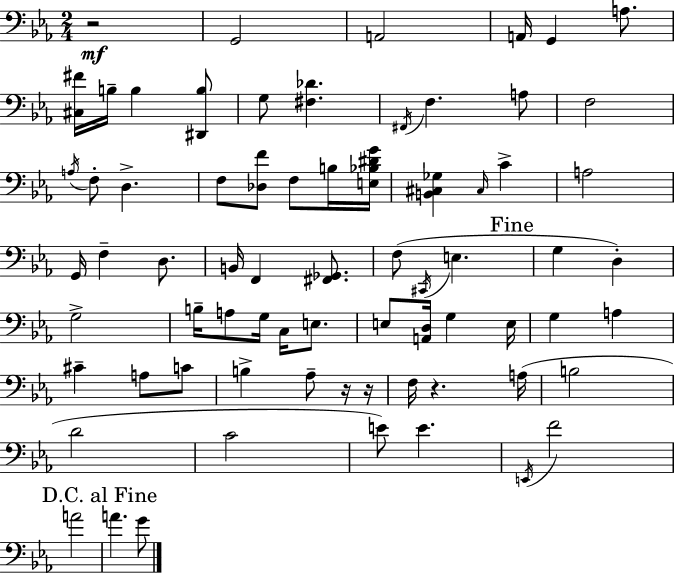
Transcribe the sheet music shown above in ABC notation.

X:1
T:
M:2/4
L:1/8
K:Eb clef=bass
!mf!z4 | G,,4 | =A,,4 | =A,,/2 G,,2 =A,3/2 |
[^C,^F]/2 !tenuto!=B,/2 =B,2 [^D,,=B,] | G, [^F,_D]3 | {/^F,,/2} =F,3 =A, | F,4 |
{/=A,/2} .F, !accent!D,3 | F, [_D,F] F, =B,/2 [=E,_B,^DG]/2 | [=B,,^C,_G,]2 {^C,/2} !accent!=C2 | =A,4 |
G,,/2 !tenuto!F,2 D,3/2 | =B,,/2 F,,2 [^F,,_G,,]3/2 | (F, {/^C,,/2} =E,3 "^Fine"| G,2 .D,2) |
!accent!G,4 | !tenuto!=B,/2 =A, G,/2 C,/2 =E,3/2 | =E, [=A,,D,]/2 G,2 =E,/2 | G,2 =A,2 |
!tenuto!^C2 =A, =C | !accent!=B,2 !tenuto!A, z/2 z/2 | F,/2 z3 (=A,/2 | =B,4 |
D4 | C4 | =E) =E3 | {/=E,,/2} F4 |
=A4 | =A3 G "^D.C. al Fine"|]